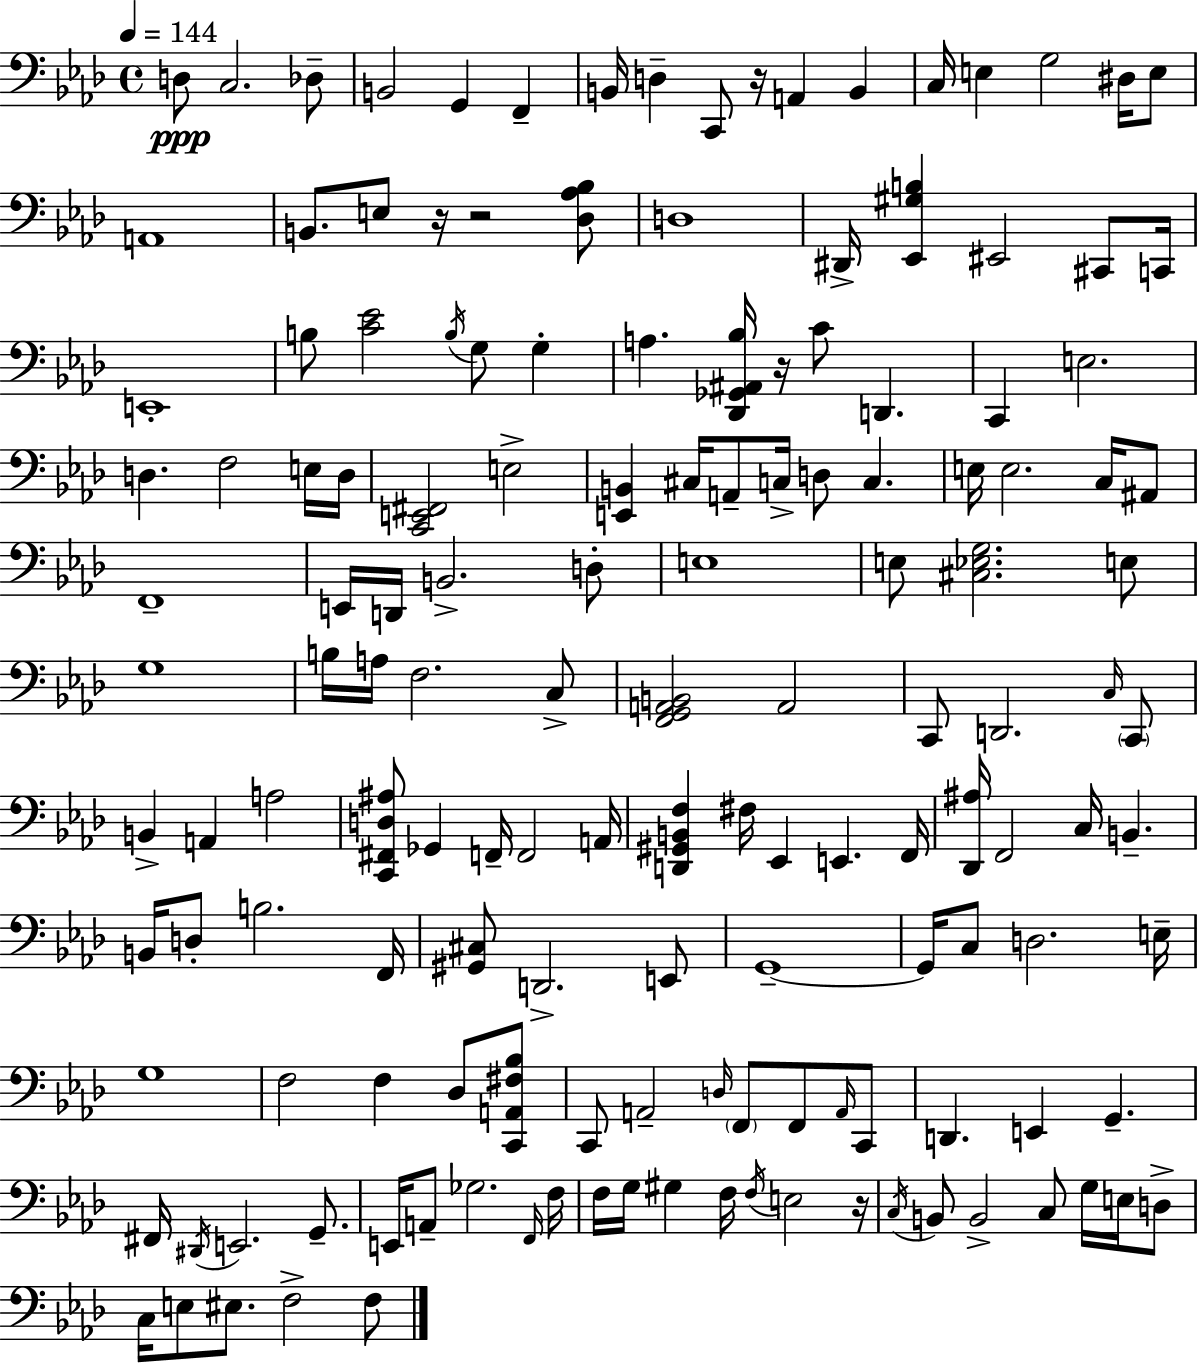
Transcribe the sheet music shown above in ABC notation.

X:1
T:
M:C
L:1/8
Q:1/4=144
K:Fm clef=bass
!ppp!=D, C,6 !tenuto!_D, | =B,,4 G,,2 !tenuto!F,,2 | =B,,/2 !tenuto!=D,2 C,, z/2 =A,,2 =B,,2 | C,/2 =E,2 G,4 ^D,/2 =E, |
=A,,8 | =B,,3/2 =E, z/2 z4 [D,A,_B,] | =D,8 | !accent!^D,,/2 [E,,^G,=B,]2 ^E,,4 ^C,, =C,,/2 |
.=E,,8 | =B, [CE]4 {/=B,/2} G, .G,2 | =A,3 [D,,_G,,^A,,B,]/2 z/2 C =D,,3 | C,,2 =E,6 |
=D,3 F,4 =E,/2 =D,/2 | [C,,=E,,^F,,]4 !accent!=E,4 | [=E,,=B,,]2 ^C,/2 !tenuto!=A,, !accent!=C,/2 =D, =C,3 | =E,/2 =E,6 C,/2 ^A,, |
!tenuto!F,,8 | =E,,/2 =D,,/2 !accent!=B,,6 .=D, | =E,8 | =E, [^C,_E,G,]6 =E, |
G,8 | =B,/2 =A,/2 F,6 !accent!C, | [F,,G,,=A,,=B,,]4 =A,,4 | C,, =D,,6 {C,/2} C,, |
!accent!=B,,2 =A,,2 =A,4 | [C,,^F,,=D,^A,] _G,,2 !tenuto!=F,,/2 =F,,4 =A,,/2 | [=D,,^G,,=B,,F,]2 ^F,/2 E,,2 =E,,3 =F,,/2 | [D,,^A,]/2 F,,4 C,/2 !tenuto!=B,,3 |
=B,,/2 .=D, =B,6 F,,/2 | [^G,,^C,] !accent!=D,,6 =E,, | !tenuto!G,,8- | G,,/2 C, =D,6 !tenuto!=E,/2 |
G,8 | F,4 F,2 D, [C,,=A,,^F,B,] | C,, !tenuto!=A,,4 {=D,/2} F,, F,, {=A,,/2} C,, | =D,,3 =E,,2 !tenuto!G,,3 |
^F,,/2 {/^D,,/2} =E,,6 !tenuto!G,,3/2 | =E,,/2 !tenuto!=A,, _G,6 {F,,/2} F,/2 | F,/2 G,/2 ^G,2 F,/2 {/F,/2} =E,4 z/2 | {/C,/2} =B,, !accent!=B,,4 C, G,/2 =E,/2 !accent!=D, |
C,/2 =E, ^E,3/2 !accent!F,4 F, |]